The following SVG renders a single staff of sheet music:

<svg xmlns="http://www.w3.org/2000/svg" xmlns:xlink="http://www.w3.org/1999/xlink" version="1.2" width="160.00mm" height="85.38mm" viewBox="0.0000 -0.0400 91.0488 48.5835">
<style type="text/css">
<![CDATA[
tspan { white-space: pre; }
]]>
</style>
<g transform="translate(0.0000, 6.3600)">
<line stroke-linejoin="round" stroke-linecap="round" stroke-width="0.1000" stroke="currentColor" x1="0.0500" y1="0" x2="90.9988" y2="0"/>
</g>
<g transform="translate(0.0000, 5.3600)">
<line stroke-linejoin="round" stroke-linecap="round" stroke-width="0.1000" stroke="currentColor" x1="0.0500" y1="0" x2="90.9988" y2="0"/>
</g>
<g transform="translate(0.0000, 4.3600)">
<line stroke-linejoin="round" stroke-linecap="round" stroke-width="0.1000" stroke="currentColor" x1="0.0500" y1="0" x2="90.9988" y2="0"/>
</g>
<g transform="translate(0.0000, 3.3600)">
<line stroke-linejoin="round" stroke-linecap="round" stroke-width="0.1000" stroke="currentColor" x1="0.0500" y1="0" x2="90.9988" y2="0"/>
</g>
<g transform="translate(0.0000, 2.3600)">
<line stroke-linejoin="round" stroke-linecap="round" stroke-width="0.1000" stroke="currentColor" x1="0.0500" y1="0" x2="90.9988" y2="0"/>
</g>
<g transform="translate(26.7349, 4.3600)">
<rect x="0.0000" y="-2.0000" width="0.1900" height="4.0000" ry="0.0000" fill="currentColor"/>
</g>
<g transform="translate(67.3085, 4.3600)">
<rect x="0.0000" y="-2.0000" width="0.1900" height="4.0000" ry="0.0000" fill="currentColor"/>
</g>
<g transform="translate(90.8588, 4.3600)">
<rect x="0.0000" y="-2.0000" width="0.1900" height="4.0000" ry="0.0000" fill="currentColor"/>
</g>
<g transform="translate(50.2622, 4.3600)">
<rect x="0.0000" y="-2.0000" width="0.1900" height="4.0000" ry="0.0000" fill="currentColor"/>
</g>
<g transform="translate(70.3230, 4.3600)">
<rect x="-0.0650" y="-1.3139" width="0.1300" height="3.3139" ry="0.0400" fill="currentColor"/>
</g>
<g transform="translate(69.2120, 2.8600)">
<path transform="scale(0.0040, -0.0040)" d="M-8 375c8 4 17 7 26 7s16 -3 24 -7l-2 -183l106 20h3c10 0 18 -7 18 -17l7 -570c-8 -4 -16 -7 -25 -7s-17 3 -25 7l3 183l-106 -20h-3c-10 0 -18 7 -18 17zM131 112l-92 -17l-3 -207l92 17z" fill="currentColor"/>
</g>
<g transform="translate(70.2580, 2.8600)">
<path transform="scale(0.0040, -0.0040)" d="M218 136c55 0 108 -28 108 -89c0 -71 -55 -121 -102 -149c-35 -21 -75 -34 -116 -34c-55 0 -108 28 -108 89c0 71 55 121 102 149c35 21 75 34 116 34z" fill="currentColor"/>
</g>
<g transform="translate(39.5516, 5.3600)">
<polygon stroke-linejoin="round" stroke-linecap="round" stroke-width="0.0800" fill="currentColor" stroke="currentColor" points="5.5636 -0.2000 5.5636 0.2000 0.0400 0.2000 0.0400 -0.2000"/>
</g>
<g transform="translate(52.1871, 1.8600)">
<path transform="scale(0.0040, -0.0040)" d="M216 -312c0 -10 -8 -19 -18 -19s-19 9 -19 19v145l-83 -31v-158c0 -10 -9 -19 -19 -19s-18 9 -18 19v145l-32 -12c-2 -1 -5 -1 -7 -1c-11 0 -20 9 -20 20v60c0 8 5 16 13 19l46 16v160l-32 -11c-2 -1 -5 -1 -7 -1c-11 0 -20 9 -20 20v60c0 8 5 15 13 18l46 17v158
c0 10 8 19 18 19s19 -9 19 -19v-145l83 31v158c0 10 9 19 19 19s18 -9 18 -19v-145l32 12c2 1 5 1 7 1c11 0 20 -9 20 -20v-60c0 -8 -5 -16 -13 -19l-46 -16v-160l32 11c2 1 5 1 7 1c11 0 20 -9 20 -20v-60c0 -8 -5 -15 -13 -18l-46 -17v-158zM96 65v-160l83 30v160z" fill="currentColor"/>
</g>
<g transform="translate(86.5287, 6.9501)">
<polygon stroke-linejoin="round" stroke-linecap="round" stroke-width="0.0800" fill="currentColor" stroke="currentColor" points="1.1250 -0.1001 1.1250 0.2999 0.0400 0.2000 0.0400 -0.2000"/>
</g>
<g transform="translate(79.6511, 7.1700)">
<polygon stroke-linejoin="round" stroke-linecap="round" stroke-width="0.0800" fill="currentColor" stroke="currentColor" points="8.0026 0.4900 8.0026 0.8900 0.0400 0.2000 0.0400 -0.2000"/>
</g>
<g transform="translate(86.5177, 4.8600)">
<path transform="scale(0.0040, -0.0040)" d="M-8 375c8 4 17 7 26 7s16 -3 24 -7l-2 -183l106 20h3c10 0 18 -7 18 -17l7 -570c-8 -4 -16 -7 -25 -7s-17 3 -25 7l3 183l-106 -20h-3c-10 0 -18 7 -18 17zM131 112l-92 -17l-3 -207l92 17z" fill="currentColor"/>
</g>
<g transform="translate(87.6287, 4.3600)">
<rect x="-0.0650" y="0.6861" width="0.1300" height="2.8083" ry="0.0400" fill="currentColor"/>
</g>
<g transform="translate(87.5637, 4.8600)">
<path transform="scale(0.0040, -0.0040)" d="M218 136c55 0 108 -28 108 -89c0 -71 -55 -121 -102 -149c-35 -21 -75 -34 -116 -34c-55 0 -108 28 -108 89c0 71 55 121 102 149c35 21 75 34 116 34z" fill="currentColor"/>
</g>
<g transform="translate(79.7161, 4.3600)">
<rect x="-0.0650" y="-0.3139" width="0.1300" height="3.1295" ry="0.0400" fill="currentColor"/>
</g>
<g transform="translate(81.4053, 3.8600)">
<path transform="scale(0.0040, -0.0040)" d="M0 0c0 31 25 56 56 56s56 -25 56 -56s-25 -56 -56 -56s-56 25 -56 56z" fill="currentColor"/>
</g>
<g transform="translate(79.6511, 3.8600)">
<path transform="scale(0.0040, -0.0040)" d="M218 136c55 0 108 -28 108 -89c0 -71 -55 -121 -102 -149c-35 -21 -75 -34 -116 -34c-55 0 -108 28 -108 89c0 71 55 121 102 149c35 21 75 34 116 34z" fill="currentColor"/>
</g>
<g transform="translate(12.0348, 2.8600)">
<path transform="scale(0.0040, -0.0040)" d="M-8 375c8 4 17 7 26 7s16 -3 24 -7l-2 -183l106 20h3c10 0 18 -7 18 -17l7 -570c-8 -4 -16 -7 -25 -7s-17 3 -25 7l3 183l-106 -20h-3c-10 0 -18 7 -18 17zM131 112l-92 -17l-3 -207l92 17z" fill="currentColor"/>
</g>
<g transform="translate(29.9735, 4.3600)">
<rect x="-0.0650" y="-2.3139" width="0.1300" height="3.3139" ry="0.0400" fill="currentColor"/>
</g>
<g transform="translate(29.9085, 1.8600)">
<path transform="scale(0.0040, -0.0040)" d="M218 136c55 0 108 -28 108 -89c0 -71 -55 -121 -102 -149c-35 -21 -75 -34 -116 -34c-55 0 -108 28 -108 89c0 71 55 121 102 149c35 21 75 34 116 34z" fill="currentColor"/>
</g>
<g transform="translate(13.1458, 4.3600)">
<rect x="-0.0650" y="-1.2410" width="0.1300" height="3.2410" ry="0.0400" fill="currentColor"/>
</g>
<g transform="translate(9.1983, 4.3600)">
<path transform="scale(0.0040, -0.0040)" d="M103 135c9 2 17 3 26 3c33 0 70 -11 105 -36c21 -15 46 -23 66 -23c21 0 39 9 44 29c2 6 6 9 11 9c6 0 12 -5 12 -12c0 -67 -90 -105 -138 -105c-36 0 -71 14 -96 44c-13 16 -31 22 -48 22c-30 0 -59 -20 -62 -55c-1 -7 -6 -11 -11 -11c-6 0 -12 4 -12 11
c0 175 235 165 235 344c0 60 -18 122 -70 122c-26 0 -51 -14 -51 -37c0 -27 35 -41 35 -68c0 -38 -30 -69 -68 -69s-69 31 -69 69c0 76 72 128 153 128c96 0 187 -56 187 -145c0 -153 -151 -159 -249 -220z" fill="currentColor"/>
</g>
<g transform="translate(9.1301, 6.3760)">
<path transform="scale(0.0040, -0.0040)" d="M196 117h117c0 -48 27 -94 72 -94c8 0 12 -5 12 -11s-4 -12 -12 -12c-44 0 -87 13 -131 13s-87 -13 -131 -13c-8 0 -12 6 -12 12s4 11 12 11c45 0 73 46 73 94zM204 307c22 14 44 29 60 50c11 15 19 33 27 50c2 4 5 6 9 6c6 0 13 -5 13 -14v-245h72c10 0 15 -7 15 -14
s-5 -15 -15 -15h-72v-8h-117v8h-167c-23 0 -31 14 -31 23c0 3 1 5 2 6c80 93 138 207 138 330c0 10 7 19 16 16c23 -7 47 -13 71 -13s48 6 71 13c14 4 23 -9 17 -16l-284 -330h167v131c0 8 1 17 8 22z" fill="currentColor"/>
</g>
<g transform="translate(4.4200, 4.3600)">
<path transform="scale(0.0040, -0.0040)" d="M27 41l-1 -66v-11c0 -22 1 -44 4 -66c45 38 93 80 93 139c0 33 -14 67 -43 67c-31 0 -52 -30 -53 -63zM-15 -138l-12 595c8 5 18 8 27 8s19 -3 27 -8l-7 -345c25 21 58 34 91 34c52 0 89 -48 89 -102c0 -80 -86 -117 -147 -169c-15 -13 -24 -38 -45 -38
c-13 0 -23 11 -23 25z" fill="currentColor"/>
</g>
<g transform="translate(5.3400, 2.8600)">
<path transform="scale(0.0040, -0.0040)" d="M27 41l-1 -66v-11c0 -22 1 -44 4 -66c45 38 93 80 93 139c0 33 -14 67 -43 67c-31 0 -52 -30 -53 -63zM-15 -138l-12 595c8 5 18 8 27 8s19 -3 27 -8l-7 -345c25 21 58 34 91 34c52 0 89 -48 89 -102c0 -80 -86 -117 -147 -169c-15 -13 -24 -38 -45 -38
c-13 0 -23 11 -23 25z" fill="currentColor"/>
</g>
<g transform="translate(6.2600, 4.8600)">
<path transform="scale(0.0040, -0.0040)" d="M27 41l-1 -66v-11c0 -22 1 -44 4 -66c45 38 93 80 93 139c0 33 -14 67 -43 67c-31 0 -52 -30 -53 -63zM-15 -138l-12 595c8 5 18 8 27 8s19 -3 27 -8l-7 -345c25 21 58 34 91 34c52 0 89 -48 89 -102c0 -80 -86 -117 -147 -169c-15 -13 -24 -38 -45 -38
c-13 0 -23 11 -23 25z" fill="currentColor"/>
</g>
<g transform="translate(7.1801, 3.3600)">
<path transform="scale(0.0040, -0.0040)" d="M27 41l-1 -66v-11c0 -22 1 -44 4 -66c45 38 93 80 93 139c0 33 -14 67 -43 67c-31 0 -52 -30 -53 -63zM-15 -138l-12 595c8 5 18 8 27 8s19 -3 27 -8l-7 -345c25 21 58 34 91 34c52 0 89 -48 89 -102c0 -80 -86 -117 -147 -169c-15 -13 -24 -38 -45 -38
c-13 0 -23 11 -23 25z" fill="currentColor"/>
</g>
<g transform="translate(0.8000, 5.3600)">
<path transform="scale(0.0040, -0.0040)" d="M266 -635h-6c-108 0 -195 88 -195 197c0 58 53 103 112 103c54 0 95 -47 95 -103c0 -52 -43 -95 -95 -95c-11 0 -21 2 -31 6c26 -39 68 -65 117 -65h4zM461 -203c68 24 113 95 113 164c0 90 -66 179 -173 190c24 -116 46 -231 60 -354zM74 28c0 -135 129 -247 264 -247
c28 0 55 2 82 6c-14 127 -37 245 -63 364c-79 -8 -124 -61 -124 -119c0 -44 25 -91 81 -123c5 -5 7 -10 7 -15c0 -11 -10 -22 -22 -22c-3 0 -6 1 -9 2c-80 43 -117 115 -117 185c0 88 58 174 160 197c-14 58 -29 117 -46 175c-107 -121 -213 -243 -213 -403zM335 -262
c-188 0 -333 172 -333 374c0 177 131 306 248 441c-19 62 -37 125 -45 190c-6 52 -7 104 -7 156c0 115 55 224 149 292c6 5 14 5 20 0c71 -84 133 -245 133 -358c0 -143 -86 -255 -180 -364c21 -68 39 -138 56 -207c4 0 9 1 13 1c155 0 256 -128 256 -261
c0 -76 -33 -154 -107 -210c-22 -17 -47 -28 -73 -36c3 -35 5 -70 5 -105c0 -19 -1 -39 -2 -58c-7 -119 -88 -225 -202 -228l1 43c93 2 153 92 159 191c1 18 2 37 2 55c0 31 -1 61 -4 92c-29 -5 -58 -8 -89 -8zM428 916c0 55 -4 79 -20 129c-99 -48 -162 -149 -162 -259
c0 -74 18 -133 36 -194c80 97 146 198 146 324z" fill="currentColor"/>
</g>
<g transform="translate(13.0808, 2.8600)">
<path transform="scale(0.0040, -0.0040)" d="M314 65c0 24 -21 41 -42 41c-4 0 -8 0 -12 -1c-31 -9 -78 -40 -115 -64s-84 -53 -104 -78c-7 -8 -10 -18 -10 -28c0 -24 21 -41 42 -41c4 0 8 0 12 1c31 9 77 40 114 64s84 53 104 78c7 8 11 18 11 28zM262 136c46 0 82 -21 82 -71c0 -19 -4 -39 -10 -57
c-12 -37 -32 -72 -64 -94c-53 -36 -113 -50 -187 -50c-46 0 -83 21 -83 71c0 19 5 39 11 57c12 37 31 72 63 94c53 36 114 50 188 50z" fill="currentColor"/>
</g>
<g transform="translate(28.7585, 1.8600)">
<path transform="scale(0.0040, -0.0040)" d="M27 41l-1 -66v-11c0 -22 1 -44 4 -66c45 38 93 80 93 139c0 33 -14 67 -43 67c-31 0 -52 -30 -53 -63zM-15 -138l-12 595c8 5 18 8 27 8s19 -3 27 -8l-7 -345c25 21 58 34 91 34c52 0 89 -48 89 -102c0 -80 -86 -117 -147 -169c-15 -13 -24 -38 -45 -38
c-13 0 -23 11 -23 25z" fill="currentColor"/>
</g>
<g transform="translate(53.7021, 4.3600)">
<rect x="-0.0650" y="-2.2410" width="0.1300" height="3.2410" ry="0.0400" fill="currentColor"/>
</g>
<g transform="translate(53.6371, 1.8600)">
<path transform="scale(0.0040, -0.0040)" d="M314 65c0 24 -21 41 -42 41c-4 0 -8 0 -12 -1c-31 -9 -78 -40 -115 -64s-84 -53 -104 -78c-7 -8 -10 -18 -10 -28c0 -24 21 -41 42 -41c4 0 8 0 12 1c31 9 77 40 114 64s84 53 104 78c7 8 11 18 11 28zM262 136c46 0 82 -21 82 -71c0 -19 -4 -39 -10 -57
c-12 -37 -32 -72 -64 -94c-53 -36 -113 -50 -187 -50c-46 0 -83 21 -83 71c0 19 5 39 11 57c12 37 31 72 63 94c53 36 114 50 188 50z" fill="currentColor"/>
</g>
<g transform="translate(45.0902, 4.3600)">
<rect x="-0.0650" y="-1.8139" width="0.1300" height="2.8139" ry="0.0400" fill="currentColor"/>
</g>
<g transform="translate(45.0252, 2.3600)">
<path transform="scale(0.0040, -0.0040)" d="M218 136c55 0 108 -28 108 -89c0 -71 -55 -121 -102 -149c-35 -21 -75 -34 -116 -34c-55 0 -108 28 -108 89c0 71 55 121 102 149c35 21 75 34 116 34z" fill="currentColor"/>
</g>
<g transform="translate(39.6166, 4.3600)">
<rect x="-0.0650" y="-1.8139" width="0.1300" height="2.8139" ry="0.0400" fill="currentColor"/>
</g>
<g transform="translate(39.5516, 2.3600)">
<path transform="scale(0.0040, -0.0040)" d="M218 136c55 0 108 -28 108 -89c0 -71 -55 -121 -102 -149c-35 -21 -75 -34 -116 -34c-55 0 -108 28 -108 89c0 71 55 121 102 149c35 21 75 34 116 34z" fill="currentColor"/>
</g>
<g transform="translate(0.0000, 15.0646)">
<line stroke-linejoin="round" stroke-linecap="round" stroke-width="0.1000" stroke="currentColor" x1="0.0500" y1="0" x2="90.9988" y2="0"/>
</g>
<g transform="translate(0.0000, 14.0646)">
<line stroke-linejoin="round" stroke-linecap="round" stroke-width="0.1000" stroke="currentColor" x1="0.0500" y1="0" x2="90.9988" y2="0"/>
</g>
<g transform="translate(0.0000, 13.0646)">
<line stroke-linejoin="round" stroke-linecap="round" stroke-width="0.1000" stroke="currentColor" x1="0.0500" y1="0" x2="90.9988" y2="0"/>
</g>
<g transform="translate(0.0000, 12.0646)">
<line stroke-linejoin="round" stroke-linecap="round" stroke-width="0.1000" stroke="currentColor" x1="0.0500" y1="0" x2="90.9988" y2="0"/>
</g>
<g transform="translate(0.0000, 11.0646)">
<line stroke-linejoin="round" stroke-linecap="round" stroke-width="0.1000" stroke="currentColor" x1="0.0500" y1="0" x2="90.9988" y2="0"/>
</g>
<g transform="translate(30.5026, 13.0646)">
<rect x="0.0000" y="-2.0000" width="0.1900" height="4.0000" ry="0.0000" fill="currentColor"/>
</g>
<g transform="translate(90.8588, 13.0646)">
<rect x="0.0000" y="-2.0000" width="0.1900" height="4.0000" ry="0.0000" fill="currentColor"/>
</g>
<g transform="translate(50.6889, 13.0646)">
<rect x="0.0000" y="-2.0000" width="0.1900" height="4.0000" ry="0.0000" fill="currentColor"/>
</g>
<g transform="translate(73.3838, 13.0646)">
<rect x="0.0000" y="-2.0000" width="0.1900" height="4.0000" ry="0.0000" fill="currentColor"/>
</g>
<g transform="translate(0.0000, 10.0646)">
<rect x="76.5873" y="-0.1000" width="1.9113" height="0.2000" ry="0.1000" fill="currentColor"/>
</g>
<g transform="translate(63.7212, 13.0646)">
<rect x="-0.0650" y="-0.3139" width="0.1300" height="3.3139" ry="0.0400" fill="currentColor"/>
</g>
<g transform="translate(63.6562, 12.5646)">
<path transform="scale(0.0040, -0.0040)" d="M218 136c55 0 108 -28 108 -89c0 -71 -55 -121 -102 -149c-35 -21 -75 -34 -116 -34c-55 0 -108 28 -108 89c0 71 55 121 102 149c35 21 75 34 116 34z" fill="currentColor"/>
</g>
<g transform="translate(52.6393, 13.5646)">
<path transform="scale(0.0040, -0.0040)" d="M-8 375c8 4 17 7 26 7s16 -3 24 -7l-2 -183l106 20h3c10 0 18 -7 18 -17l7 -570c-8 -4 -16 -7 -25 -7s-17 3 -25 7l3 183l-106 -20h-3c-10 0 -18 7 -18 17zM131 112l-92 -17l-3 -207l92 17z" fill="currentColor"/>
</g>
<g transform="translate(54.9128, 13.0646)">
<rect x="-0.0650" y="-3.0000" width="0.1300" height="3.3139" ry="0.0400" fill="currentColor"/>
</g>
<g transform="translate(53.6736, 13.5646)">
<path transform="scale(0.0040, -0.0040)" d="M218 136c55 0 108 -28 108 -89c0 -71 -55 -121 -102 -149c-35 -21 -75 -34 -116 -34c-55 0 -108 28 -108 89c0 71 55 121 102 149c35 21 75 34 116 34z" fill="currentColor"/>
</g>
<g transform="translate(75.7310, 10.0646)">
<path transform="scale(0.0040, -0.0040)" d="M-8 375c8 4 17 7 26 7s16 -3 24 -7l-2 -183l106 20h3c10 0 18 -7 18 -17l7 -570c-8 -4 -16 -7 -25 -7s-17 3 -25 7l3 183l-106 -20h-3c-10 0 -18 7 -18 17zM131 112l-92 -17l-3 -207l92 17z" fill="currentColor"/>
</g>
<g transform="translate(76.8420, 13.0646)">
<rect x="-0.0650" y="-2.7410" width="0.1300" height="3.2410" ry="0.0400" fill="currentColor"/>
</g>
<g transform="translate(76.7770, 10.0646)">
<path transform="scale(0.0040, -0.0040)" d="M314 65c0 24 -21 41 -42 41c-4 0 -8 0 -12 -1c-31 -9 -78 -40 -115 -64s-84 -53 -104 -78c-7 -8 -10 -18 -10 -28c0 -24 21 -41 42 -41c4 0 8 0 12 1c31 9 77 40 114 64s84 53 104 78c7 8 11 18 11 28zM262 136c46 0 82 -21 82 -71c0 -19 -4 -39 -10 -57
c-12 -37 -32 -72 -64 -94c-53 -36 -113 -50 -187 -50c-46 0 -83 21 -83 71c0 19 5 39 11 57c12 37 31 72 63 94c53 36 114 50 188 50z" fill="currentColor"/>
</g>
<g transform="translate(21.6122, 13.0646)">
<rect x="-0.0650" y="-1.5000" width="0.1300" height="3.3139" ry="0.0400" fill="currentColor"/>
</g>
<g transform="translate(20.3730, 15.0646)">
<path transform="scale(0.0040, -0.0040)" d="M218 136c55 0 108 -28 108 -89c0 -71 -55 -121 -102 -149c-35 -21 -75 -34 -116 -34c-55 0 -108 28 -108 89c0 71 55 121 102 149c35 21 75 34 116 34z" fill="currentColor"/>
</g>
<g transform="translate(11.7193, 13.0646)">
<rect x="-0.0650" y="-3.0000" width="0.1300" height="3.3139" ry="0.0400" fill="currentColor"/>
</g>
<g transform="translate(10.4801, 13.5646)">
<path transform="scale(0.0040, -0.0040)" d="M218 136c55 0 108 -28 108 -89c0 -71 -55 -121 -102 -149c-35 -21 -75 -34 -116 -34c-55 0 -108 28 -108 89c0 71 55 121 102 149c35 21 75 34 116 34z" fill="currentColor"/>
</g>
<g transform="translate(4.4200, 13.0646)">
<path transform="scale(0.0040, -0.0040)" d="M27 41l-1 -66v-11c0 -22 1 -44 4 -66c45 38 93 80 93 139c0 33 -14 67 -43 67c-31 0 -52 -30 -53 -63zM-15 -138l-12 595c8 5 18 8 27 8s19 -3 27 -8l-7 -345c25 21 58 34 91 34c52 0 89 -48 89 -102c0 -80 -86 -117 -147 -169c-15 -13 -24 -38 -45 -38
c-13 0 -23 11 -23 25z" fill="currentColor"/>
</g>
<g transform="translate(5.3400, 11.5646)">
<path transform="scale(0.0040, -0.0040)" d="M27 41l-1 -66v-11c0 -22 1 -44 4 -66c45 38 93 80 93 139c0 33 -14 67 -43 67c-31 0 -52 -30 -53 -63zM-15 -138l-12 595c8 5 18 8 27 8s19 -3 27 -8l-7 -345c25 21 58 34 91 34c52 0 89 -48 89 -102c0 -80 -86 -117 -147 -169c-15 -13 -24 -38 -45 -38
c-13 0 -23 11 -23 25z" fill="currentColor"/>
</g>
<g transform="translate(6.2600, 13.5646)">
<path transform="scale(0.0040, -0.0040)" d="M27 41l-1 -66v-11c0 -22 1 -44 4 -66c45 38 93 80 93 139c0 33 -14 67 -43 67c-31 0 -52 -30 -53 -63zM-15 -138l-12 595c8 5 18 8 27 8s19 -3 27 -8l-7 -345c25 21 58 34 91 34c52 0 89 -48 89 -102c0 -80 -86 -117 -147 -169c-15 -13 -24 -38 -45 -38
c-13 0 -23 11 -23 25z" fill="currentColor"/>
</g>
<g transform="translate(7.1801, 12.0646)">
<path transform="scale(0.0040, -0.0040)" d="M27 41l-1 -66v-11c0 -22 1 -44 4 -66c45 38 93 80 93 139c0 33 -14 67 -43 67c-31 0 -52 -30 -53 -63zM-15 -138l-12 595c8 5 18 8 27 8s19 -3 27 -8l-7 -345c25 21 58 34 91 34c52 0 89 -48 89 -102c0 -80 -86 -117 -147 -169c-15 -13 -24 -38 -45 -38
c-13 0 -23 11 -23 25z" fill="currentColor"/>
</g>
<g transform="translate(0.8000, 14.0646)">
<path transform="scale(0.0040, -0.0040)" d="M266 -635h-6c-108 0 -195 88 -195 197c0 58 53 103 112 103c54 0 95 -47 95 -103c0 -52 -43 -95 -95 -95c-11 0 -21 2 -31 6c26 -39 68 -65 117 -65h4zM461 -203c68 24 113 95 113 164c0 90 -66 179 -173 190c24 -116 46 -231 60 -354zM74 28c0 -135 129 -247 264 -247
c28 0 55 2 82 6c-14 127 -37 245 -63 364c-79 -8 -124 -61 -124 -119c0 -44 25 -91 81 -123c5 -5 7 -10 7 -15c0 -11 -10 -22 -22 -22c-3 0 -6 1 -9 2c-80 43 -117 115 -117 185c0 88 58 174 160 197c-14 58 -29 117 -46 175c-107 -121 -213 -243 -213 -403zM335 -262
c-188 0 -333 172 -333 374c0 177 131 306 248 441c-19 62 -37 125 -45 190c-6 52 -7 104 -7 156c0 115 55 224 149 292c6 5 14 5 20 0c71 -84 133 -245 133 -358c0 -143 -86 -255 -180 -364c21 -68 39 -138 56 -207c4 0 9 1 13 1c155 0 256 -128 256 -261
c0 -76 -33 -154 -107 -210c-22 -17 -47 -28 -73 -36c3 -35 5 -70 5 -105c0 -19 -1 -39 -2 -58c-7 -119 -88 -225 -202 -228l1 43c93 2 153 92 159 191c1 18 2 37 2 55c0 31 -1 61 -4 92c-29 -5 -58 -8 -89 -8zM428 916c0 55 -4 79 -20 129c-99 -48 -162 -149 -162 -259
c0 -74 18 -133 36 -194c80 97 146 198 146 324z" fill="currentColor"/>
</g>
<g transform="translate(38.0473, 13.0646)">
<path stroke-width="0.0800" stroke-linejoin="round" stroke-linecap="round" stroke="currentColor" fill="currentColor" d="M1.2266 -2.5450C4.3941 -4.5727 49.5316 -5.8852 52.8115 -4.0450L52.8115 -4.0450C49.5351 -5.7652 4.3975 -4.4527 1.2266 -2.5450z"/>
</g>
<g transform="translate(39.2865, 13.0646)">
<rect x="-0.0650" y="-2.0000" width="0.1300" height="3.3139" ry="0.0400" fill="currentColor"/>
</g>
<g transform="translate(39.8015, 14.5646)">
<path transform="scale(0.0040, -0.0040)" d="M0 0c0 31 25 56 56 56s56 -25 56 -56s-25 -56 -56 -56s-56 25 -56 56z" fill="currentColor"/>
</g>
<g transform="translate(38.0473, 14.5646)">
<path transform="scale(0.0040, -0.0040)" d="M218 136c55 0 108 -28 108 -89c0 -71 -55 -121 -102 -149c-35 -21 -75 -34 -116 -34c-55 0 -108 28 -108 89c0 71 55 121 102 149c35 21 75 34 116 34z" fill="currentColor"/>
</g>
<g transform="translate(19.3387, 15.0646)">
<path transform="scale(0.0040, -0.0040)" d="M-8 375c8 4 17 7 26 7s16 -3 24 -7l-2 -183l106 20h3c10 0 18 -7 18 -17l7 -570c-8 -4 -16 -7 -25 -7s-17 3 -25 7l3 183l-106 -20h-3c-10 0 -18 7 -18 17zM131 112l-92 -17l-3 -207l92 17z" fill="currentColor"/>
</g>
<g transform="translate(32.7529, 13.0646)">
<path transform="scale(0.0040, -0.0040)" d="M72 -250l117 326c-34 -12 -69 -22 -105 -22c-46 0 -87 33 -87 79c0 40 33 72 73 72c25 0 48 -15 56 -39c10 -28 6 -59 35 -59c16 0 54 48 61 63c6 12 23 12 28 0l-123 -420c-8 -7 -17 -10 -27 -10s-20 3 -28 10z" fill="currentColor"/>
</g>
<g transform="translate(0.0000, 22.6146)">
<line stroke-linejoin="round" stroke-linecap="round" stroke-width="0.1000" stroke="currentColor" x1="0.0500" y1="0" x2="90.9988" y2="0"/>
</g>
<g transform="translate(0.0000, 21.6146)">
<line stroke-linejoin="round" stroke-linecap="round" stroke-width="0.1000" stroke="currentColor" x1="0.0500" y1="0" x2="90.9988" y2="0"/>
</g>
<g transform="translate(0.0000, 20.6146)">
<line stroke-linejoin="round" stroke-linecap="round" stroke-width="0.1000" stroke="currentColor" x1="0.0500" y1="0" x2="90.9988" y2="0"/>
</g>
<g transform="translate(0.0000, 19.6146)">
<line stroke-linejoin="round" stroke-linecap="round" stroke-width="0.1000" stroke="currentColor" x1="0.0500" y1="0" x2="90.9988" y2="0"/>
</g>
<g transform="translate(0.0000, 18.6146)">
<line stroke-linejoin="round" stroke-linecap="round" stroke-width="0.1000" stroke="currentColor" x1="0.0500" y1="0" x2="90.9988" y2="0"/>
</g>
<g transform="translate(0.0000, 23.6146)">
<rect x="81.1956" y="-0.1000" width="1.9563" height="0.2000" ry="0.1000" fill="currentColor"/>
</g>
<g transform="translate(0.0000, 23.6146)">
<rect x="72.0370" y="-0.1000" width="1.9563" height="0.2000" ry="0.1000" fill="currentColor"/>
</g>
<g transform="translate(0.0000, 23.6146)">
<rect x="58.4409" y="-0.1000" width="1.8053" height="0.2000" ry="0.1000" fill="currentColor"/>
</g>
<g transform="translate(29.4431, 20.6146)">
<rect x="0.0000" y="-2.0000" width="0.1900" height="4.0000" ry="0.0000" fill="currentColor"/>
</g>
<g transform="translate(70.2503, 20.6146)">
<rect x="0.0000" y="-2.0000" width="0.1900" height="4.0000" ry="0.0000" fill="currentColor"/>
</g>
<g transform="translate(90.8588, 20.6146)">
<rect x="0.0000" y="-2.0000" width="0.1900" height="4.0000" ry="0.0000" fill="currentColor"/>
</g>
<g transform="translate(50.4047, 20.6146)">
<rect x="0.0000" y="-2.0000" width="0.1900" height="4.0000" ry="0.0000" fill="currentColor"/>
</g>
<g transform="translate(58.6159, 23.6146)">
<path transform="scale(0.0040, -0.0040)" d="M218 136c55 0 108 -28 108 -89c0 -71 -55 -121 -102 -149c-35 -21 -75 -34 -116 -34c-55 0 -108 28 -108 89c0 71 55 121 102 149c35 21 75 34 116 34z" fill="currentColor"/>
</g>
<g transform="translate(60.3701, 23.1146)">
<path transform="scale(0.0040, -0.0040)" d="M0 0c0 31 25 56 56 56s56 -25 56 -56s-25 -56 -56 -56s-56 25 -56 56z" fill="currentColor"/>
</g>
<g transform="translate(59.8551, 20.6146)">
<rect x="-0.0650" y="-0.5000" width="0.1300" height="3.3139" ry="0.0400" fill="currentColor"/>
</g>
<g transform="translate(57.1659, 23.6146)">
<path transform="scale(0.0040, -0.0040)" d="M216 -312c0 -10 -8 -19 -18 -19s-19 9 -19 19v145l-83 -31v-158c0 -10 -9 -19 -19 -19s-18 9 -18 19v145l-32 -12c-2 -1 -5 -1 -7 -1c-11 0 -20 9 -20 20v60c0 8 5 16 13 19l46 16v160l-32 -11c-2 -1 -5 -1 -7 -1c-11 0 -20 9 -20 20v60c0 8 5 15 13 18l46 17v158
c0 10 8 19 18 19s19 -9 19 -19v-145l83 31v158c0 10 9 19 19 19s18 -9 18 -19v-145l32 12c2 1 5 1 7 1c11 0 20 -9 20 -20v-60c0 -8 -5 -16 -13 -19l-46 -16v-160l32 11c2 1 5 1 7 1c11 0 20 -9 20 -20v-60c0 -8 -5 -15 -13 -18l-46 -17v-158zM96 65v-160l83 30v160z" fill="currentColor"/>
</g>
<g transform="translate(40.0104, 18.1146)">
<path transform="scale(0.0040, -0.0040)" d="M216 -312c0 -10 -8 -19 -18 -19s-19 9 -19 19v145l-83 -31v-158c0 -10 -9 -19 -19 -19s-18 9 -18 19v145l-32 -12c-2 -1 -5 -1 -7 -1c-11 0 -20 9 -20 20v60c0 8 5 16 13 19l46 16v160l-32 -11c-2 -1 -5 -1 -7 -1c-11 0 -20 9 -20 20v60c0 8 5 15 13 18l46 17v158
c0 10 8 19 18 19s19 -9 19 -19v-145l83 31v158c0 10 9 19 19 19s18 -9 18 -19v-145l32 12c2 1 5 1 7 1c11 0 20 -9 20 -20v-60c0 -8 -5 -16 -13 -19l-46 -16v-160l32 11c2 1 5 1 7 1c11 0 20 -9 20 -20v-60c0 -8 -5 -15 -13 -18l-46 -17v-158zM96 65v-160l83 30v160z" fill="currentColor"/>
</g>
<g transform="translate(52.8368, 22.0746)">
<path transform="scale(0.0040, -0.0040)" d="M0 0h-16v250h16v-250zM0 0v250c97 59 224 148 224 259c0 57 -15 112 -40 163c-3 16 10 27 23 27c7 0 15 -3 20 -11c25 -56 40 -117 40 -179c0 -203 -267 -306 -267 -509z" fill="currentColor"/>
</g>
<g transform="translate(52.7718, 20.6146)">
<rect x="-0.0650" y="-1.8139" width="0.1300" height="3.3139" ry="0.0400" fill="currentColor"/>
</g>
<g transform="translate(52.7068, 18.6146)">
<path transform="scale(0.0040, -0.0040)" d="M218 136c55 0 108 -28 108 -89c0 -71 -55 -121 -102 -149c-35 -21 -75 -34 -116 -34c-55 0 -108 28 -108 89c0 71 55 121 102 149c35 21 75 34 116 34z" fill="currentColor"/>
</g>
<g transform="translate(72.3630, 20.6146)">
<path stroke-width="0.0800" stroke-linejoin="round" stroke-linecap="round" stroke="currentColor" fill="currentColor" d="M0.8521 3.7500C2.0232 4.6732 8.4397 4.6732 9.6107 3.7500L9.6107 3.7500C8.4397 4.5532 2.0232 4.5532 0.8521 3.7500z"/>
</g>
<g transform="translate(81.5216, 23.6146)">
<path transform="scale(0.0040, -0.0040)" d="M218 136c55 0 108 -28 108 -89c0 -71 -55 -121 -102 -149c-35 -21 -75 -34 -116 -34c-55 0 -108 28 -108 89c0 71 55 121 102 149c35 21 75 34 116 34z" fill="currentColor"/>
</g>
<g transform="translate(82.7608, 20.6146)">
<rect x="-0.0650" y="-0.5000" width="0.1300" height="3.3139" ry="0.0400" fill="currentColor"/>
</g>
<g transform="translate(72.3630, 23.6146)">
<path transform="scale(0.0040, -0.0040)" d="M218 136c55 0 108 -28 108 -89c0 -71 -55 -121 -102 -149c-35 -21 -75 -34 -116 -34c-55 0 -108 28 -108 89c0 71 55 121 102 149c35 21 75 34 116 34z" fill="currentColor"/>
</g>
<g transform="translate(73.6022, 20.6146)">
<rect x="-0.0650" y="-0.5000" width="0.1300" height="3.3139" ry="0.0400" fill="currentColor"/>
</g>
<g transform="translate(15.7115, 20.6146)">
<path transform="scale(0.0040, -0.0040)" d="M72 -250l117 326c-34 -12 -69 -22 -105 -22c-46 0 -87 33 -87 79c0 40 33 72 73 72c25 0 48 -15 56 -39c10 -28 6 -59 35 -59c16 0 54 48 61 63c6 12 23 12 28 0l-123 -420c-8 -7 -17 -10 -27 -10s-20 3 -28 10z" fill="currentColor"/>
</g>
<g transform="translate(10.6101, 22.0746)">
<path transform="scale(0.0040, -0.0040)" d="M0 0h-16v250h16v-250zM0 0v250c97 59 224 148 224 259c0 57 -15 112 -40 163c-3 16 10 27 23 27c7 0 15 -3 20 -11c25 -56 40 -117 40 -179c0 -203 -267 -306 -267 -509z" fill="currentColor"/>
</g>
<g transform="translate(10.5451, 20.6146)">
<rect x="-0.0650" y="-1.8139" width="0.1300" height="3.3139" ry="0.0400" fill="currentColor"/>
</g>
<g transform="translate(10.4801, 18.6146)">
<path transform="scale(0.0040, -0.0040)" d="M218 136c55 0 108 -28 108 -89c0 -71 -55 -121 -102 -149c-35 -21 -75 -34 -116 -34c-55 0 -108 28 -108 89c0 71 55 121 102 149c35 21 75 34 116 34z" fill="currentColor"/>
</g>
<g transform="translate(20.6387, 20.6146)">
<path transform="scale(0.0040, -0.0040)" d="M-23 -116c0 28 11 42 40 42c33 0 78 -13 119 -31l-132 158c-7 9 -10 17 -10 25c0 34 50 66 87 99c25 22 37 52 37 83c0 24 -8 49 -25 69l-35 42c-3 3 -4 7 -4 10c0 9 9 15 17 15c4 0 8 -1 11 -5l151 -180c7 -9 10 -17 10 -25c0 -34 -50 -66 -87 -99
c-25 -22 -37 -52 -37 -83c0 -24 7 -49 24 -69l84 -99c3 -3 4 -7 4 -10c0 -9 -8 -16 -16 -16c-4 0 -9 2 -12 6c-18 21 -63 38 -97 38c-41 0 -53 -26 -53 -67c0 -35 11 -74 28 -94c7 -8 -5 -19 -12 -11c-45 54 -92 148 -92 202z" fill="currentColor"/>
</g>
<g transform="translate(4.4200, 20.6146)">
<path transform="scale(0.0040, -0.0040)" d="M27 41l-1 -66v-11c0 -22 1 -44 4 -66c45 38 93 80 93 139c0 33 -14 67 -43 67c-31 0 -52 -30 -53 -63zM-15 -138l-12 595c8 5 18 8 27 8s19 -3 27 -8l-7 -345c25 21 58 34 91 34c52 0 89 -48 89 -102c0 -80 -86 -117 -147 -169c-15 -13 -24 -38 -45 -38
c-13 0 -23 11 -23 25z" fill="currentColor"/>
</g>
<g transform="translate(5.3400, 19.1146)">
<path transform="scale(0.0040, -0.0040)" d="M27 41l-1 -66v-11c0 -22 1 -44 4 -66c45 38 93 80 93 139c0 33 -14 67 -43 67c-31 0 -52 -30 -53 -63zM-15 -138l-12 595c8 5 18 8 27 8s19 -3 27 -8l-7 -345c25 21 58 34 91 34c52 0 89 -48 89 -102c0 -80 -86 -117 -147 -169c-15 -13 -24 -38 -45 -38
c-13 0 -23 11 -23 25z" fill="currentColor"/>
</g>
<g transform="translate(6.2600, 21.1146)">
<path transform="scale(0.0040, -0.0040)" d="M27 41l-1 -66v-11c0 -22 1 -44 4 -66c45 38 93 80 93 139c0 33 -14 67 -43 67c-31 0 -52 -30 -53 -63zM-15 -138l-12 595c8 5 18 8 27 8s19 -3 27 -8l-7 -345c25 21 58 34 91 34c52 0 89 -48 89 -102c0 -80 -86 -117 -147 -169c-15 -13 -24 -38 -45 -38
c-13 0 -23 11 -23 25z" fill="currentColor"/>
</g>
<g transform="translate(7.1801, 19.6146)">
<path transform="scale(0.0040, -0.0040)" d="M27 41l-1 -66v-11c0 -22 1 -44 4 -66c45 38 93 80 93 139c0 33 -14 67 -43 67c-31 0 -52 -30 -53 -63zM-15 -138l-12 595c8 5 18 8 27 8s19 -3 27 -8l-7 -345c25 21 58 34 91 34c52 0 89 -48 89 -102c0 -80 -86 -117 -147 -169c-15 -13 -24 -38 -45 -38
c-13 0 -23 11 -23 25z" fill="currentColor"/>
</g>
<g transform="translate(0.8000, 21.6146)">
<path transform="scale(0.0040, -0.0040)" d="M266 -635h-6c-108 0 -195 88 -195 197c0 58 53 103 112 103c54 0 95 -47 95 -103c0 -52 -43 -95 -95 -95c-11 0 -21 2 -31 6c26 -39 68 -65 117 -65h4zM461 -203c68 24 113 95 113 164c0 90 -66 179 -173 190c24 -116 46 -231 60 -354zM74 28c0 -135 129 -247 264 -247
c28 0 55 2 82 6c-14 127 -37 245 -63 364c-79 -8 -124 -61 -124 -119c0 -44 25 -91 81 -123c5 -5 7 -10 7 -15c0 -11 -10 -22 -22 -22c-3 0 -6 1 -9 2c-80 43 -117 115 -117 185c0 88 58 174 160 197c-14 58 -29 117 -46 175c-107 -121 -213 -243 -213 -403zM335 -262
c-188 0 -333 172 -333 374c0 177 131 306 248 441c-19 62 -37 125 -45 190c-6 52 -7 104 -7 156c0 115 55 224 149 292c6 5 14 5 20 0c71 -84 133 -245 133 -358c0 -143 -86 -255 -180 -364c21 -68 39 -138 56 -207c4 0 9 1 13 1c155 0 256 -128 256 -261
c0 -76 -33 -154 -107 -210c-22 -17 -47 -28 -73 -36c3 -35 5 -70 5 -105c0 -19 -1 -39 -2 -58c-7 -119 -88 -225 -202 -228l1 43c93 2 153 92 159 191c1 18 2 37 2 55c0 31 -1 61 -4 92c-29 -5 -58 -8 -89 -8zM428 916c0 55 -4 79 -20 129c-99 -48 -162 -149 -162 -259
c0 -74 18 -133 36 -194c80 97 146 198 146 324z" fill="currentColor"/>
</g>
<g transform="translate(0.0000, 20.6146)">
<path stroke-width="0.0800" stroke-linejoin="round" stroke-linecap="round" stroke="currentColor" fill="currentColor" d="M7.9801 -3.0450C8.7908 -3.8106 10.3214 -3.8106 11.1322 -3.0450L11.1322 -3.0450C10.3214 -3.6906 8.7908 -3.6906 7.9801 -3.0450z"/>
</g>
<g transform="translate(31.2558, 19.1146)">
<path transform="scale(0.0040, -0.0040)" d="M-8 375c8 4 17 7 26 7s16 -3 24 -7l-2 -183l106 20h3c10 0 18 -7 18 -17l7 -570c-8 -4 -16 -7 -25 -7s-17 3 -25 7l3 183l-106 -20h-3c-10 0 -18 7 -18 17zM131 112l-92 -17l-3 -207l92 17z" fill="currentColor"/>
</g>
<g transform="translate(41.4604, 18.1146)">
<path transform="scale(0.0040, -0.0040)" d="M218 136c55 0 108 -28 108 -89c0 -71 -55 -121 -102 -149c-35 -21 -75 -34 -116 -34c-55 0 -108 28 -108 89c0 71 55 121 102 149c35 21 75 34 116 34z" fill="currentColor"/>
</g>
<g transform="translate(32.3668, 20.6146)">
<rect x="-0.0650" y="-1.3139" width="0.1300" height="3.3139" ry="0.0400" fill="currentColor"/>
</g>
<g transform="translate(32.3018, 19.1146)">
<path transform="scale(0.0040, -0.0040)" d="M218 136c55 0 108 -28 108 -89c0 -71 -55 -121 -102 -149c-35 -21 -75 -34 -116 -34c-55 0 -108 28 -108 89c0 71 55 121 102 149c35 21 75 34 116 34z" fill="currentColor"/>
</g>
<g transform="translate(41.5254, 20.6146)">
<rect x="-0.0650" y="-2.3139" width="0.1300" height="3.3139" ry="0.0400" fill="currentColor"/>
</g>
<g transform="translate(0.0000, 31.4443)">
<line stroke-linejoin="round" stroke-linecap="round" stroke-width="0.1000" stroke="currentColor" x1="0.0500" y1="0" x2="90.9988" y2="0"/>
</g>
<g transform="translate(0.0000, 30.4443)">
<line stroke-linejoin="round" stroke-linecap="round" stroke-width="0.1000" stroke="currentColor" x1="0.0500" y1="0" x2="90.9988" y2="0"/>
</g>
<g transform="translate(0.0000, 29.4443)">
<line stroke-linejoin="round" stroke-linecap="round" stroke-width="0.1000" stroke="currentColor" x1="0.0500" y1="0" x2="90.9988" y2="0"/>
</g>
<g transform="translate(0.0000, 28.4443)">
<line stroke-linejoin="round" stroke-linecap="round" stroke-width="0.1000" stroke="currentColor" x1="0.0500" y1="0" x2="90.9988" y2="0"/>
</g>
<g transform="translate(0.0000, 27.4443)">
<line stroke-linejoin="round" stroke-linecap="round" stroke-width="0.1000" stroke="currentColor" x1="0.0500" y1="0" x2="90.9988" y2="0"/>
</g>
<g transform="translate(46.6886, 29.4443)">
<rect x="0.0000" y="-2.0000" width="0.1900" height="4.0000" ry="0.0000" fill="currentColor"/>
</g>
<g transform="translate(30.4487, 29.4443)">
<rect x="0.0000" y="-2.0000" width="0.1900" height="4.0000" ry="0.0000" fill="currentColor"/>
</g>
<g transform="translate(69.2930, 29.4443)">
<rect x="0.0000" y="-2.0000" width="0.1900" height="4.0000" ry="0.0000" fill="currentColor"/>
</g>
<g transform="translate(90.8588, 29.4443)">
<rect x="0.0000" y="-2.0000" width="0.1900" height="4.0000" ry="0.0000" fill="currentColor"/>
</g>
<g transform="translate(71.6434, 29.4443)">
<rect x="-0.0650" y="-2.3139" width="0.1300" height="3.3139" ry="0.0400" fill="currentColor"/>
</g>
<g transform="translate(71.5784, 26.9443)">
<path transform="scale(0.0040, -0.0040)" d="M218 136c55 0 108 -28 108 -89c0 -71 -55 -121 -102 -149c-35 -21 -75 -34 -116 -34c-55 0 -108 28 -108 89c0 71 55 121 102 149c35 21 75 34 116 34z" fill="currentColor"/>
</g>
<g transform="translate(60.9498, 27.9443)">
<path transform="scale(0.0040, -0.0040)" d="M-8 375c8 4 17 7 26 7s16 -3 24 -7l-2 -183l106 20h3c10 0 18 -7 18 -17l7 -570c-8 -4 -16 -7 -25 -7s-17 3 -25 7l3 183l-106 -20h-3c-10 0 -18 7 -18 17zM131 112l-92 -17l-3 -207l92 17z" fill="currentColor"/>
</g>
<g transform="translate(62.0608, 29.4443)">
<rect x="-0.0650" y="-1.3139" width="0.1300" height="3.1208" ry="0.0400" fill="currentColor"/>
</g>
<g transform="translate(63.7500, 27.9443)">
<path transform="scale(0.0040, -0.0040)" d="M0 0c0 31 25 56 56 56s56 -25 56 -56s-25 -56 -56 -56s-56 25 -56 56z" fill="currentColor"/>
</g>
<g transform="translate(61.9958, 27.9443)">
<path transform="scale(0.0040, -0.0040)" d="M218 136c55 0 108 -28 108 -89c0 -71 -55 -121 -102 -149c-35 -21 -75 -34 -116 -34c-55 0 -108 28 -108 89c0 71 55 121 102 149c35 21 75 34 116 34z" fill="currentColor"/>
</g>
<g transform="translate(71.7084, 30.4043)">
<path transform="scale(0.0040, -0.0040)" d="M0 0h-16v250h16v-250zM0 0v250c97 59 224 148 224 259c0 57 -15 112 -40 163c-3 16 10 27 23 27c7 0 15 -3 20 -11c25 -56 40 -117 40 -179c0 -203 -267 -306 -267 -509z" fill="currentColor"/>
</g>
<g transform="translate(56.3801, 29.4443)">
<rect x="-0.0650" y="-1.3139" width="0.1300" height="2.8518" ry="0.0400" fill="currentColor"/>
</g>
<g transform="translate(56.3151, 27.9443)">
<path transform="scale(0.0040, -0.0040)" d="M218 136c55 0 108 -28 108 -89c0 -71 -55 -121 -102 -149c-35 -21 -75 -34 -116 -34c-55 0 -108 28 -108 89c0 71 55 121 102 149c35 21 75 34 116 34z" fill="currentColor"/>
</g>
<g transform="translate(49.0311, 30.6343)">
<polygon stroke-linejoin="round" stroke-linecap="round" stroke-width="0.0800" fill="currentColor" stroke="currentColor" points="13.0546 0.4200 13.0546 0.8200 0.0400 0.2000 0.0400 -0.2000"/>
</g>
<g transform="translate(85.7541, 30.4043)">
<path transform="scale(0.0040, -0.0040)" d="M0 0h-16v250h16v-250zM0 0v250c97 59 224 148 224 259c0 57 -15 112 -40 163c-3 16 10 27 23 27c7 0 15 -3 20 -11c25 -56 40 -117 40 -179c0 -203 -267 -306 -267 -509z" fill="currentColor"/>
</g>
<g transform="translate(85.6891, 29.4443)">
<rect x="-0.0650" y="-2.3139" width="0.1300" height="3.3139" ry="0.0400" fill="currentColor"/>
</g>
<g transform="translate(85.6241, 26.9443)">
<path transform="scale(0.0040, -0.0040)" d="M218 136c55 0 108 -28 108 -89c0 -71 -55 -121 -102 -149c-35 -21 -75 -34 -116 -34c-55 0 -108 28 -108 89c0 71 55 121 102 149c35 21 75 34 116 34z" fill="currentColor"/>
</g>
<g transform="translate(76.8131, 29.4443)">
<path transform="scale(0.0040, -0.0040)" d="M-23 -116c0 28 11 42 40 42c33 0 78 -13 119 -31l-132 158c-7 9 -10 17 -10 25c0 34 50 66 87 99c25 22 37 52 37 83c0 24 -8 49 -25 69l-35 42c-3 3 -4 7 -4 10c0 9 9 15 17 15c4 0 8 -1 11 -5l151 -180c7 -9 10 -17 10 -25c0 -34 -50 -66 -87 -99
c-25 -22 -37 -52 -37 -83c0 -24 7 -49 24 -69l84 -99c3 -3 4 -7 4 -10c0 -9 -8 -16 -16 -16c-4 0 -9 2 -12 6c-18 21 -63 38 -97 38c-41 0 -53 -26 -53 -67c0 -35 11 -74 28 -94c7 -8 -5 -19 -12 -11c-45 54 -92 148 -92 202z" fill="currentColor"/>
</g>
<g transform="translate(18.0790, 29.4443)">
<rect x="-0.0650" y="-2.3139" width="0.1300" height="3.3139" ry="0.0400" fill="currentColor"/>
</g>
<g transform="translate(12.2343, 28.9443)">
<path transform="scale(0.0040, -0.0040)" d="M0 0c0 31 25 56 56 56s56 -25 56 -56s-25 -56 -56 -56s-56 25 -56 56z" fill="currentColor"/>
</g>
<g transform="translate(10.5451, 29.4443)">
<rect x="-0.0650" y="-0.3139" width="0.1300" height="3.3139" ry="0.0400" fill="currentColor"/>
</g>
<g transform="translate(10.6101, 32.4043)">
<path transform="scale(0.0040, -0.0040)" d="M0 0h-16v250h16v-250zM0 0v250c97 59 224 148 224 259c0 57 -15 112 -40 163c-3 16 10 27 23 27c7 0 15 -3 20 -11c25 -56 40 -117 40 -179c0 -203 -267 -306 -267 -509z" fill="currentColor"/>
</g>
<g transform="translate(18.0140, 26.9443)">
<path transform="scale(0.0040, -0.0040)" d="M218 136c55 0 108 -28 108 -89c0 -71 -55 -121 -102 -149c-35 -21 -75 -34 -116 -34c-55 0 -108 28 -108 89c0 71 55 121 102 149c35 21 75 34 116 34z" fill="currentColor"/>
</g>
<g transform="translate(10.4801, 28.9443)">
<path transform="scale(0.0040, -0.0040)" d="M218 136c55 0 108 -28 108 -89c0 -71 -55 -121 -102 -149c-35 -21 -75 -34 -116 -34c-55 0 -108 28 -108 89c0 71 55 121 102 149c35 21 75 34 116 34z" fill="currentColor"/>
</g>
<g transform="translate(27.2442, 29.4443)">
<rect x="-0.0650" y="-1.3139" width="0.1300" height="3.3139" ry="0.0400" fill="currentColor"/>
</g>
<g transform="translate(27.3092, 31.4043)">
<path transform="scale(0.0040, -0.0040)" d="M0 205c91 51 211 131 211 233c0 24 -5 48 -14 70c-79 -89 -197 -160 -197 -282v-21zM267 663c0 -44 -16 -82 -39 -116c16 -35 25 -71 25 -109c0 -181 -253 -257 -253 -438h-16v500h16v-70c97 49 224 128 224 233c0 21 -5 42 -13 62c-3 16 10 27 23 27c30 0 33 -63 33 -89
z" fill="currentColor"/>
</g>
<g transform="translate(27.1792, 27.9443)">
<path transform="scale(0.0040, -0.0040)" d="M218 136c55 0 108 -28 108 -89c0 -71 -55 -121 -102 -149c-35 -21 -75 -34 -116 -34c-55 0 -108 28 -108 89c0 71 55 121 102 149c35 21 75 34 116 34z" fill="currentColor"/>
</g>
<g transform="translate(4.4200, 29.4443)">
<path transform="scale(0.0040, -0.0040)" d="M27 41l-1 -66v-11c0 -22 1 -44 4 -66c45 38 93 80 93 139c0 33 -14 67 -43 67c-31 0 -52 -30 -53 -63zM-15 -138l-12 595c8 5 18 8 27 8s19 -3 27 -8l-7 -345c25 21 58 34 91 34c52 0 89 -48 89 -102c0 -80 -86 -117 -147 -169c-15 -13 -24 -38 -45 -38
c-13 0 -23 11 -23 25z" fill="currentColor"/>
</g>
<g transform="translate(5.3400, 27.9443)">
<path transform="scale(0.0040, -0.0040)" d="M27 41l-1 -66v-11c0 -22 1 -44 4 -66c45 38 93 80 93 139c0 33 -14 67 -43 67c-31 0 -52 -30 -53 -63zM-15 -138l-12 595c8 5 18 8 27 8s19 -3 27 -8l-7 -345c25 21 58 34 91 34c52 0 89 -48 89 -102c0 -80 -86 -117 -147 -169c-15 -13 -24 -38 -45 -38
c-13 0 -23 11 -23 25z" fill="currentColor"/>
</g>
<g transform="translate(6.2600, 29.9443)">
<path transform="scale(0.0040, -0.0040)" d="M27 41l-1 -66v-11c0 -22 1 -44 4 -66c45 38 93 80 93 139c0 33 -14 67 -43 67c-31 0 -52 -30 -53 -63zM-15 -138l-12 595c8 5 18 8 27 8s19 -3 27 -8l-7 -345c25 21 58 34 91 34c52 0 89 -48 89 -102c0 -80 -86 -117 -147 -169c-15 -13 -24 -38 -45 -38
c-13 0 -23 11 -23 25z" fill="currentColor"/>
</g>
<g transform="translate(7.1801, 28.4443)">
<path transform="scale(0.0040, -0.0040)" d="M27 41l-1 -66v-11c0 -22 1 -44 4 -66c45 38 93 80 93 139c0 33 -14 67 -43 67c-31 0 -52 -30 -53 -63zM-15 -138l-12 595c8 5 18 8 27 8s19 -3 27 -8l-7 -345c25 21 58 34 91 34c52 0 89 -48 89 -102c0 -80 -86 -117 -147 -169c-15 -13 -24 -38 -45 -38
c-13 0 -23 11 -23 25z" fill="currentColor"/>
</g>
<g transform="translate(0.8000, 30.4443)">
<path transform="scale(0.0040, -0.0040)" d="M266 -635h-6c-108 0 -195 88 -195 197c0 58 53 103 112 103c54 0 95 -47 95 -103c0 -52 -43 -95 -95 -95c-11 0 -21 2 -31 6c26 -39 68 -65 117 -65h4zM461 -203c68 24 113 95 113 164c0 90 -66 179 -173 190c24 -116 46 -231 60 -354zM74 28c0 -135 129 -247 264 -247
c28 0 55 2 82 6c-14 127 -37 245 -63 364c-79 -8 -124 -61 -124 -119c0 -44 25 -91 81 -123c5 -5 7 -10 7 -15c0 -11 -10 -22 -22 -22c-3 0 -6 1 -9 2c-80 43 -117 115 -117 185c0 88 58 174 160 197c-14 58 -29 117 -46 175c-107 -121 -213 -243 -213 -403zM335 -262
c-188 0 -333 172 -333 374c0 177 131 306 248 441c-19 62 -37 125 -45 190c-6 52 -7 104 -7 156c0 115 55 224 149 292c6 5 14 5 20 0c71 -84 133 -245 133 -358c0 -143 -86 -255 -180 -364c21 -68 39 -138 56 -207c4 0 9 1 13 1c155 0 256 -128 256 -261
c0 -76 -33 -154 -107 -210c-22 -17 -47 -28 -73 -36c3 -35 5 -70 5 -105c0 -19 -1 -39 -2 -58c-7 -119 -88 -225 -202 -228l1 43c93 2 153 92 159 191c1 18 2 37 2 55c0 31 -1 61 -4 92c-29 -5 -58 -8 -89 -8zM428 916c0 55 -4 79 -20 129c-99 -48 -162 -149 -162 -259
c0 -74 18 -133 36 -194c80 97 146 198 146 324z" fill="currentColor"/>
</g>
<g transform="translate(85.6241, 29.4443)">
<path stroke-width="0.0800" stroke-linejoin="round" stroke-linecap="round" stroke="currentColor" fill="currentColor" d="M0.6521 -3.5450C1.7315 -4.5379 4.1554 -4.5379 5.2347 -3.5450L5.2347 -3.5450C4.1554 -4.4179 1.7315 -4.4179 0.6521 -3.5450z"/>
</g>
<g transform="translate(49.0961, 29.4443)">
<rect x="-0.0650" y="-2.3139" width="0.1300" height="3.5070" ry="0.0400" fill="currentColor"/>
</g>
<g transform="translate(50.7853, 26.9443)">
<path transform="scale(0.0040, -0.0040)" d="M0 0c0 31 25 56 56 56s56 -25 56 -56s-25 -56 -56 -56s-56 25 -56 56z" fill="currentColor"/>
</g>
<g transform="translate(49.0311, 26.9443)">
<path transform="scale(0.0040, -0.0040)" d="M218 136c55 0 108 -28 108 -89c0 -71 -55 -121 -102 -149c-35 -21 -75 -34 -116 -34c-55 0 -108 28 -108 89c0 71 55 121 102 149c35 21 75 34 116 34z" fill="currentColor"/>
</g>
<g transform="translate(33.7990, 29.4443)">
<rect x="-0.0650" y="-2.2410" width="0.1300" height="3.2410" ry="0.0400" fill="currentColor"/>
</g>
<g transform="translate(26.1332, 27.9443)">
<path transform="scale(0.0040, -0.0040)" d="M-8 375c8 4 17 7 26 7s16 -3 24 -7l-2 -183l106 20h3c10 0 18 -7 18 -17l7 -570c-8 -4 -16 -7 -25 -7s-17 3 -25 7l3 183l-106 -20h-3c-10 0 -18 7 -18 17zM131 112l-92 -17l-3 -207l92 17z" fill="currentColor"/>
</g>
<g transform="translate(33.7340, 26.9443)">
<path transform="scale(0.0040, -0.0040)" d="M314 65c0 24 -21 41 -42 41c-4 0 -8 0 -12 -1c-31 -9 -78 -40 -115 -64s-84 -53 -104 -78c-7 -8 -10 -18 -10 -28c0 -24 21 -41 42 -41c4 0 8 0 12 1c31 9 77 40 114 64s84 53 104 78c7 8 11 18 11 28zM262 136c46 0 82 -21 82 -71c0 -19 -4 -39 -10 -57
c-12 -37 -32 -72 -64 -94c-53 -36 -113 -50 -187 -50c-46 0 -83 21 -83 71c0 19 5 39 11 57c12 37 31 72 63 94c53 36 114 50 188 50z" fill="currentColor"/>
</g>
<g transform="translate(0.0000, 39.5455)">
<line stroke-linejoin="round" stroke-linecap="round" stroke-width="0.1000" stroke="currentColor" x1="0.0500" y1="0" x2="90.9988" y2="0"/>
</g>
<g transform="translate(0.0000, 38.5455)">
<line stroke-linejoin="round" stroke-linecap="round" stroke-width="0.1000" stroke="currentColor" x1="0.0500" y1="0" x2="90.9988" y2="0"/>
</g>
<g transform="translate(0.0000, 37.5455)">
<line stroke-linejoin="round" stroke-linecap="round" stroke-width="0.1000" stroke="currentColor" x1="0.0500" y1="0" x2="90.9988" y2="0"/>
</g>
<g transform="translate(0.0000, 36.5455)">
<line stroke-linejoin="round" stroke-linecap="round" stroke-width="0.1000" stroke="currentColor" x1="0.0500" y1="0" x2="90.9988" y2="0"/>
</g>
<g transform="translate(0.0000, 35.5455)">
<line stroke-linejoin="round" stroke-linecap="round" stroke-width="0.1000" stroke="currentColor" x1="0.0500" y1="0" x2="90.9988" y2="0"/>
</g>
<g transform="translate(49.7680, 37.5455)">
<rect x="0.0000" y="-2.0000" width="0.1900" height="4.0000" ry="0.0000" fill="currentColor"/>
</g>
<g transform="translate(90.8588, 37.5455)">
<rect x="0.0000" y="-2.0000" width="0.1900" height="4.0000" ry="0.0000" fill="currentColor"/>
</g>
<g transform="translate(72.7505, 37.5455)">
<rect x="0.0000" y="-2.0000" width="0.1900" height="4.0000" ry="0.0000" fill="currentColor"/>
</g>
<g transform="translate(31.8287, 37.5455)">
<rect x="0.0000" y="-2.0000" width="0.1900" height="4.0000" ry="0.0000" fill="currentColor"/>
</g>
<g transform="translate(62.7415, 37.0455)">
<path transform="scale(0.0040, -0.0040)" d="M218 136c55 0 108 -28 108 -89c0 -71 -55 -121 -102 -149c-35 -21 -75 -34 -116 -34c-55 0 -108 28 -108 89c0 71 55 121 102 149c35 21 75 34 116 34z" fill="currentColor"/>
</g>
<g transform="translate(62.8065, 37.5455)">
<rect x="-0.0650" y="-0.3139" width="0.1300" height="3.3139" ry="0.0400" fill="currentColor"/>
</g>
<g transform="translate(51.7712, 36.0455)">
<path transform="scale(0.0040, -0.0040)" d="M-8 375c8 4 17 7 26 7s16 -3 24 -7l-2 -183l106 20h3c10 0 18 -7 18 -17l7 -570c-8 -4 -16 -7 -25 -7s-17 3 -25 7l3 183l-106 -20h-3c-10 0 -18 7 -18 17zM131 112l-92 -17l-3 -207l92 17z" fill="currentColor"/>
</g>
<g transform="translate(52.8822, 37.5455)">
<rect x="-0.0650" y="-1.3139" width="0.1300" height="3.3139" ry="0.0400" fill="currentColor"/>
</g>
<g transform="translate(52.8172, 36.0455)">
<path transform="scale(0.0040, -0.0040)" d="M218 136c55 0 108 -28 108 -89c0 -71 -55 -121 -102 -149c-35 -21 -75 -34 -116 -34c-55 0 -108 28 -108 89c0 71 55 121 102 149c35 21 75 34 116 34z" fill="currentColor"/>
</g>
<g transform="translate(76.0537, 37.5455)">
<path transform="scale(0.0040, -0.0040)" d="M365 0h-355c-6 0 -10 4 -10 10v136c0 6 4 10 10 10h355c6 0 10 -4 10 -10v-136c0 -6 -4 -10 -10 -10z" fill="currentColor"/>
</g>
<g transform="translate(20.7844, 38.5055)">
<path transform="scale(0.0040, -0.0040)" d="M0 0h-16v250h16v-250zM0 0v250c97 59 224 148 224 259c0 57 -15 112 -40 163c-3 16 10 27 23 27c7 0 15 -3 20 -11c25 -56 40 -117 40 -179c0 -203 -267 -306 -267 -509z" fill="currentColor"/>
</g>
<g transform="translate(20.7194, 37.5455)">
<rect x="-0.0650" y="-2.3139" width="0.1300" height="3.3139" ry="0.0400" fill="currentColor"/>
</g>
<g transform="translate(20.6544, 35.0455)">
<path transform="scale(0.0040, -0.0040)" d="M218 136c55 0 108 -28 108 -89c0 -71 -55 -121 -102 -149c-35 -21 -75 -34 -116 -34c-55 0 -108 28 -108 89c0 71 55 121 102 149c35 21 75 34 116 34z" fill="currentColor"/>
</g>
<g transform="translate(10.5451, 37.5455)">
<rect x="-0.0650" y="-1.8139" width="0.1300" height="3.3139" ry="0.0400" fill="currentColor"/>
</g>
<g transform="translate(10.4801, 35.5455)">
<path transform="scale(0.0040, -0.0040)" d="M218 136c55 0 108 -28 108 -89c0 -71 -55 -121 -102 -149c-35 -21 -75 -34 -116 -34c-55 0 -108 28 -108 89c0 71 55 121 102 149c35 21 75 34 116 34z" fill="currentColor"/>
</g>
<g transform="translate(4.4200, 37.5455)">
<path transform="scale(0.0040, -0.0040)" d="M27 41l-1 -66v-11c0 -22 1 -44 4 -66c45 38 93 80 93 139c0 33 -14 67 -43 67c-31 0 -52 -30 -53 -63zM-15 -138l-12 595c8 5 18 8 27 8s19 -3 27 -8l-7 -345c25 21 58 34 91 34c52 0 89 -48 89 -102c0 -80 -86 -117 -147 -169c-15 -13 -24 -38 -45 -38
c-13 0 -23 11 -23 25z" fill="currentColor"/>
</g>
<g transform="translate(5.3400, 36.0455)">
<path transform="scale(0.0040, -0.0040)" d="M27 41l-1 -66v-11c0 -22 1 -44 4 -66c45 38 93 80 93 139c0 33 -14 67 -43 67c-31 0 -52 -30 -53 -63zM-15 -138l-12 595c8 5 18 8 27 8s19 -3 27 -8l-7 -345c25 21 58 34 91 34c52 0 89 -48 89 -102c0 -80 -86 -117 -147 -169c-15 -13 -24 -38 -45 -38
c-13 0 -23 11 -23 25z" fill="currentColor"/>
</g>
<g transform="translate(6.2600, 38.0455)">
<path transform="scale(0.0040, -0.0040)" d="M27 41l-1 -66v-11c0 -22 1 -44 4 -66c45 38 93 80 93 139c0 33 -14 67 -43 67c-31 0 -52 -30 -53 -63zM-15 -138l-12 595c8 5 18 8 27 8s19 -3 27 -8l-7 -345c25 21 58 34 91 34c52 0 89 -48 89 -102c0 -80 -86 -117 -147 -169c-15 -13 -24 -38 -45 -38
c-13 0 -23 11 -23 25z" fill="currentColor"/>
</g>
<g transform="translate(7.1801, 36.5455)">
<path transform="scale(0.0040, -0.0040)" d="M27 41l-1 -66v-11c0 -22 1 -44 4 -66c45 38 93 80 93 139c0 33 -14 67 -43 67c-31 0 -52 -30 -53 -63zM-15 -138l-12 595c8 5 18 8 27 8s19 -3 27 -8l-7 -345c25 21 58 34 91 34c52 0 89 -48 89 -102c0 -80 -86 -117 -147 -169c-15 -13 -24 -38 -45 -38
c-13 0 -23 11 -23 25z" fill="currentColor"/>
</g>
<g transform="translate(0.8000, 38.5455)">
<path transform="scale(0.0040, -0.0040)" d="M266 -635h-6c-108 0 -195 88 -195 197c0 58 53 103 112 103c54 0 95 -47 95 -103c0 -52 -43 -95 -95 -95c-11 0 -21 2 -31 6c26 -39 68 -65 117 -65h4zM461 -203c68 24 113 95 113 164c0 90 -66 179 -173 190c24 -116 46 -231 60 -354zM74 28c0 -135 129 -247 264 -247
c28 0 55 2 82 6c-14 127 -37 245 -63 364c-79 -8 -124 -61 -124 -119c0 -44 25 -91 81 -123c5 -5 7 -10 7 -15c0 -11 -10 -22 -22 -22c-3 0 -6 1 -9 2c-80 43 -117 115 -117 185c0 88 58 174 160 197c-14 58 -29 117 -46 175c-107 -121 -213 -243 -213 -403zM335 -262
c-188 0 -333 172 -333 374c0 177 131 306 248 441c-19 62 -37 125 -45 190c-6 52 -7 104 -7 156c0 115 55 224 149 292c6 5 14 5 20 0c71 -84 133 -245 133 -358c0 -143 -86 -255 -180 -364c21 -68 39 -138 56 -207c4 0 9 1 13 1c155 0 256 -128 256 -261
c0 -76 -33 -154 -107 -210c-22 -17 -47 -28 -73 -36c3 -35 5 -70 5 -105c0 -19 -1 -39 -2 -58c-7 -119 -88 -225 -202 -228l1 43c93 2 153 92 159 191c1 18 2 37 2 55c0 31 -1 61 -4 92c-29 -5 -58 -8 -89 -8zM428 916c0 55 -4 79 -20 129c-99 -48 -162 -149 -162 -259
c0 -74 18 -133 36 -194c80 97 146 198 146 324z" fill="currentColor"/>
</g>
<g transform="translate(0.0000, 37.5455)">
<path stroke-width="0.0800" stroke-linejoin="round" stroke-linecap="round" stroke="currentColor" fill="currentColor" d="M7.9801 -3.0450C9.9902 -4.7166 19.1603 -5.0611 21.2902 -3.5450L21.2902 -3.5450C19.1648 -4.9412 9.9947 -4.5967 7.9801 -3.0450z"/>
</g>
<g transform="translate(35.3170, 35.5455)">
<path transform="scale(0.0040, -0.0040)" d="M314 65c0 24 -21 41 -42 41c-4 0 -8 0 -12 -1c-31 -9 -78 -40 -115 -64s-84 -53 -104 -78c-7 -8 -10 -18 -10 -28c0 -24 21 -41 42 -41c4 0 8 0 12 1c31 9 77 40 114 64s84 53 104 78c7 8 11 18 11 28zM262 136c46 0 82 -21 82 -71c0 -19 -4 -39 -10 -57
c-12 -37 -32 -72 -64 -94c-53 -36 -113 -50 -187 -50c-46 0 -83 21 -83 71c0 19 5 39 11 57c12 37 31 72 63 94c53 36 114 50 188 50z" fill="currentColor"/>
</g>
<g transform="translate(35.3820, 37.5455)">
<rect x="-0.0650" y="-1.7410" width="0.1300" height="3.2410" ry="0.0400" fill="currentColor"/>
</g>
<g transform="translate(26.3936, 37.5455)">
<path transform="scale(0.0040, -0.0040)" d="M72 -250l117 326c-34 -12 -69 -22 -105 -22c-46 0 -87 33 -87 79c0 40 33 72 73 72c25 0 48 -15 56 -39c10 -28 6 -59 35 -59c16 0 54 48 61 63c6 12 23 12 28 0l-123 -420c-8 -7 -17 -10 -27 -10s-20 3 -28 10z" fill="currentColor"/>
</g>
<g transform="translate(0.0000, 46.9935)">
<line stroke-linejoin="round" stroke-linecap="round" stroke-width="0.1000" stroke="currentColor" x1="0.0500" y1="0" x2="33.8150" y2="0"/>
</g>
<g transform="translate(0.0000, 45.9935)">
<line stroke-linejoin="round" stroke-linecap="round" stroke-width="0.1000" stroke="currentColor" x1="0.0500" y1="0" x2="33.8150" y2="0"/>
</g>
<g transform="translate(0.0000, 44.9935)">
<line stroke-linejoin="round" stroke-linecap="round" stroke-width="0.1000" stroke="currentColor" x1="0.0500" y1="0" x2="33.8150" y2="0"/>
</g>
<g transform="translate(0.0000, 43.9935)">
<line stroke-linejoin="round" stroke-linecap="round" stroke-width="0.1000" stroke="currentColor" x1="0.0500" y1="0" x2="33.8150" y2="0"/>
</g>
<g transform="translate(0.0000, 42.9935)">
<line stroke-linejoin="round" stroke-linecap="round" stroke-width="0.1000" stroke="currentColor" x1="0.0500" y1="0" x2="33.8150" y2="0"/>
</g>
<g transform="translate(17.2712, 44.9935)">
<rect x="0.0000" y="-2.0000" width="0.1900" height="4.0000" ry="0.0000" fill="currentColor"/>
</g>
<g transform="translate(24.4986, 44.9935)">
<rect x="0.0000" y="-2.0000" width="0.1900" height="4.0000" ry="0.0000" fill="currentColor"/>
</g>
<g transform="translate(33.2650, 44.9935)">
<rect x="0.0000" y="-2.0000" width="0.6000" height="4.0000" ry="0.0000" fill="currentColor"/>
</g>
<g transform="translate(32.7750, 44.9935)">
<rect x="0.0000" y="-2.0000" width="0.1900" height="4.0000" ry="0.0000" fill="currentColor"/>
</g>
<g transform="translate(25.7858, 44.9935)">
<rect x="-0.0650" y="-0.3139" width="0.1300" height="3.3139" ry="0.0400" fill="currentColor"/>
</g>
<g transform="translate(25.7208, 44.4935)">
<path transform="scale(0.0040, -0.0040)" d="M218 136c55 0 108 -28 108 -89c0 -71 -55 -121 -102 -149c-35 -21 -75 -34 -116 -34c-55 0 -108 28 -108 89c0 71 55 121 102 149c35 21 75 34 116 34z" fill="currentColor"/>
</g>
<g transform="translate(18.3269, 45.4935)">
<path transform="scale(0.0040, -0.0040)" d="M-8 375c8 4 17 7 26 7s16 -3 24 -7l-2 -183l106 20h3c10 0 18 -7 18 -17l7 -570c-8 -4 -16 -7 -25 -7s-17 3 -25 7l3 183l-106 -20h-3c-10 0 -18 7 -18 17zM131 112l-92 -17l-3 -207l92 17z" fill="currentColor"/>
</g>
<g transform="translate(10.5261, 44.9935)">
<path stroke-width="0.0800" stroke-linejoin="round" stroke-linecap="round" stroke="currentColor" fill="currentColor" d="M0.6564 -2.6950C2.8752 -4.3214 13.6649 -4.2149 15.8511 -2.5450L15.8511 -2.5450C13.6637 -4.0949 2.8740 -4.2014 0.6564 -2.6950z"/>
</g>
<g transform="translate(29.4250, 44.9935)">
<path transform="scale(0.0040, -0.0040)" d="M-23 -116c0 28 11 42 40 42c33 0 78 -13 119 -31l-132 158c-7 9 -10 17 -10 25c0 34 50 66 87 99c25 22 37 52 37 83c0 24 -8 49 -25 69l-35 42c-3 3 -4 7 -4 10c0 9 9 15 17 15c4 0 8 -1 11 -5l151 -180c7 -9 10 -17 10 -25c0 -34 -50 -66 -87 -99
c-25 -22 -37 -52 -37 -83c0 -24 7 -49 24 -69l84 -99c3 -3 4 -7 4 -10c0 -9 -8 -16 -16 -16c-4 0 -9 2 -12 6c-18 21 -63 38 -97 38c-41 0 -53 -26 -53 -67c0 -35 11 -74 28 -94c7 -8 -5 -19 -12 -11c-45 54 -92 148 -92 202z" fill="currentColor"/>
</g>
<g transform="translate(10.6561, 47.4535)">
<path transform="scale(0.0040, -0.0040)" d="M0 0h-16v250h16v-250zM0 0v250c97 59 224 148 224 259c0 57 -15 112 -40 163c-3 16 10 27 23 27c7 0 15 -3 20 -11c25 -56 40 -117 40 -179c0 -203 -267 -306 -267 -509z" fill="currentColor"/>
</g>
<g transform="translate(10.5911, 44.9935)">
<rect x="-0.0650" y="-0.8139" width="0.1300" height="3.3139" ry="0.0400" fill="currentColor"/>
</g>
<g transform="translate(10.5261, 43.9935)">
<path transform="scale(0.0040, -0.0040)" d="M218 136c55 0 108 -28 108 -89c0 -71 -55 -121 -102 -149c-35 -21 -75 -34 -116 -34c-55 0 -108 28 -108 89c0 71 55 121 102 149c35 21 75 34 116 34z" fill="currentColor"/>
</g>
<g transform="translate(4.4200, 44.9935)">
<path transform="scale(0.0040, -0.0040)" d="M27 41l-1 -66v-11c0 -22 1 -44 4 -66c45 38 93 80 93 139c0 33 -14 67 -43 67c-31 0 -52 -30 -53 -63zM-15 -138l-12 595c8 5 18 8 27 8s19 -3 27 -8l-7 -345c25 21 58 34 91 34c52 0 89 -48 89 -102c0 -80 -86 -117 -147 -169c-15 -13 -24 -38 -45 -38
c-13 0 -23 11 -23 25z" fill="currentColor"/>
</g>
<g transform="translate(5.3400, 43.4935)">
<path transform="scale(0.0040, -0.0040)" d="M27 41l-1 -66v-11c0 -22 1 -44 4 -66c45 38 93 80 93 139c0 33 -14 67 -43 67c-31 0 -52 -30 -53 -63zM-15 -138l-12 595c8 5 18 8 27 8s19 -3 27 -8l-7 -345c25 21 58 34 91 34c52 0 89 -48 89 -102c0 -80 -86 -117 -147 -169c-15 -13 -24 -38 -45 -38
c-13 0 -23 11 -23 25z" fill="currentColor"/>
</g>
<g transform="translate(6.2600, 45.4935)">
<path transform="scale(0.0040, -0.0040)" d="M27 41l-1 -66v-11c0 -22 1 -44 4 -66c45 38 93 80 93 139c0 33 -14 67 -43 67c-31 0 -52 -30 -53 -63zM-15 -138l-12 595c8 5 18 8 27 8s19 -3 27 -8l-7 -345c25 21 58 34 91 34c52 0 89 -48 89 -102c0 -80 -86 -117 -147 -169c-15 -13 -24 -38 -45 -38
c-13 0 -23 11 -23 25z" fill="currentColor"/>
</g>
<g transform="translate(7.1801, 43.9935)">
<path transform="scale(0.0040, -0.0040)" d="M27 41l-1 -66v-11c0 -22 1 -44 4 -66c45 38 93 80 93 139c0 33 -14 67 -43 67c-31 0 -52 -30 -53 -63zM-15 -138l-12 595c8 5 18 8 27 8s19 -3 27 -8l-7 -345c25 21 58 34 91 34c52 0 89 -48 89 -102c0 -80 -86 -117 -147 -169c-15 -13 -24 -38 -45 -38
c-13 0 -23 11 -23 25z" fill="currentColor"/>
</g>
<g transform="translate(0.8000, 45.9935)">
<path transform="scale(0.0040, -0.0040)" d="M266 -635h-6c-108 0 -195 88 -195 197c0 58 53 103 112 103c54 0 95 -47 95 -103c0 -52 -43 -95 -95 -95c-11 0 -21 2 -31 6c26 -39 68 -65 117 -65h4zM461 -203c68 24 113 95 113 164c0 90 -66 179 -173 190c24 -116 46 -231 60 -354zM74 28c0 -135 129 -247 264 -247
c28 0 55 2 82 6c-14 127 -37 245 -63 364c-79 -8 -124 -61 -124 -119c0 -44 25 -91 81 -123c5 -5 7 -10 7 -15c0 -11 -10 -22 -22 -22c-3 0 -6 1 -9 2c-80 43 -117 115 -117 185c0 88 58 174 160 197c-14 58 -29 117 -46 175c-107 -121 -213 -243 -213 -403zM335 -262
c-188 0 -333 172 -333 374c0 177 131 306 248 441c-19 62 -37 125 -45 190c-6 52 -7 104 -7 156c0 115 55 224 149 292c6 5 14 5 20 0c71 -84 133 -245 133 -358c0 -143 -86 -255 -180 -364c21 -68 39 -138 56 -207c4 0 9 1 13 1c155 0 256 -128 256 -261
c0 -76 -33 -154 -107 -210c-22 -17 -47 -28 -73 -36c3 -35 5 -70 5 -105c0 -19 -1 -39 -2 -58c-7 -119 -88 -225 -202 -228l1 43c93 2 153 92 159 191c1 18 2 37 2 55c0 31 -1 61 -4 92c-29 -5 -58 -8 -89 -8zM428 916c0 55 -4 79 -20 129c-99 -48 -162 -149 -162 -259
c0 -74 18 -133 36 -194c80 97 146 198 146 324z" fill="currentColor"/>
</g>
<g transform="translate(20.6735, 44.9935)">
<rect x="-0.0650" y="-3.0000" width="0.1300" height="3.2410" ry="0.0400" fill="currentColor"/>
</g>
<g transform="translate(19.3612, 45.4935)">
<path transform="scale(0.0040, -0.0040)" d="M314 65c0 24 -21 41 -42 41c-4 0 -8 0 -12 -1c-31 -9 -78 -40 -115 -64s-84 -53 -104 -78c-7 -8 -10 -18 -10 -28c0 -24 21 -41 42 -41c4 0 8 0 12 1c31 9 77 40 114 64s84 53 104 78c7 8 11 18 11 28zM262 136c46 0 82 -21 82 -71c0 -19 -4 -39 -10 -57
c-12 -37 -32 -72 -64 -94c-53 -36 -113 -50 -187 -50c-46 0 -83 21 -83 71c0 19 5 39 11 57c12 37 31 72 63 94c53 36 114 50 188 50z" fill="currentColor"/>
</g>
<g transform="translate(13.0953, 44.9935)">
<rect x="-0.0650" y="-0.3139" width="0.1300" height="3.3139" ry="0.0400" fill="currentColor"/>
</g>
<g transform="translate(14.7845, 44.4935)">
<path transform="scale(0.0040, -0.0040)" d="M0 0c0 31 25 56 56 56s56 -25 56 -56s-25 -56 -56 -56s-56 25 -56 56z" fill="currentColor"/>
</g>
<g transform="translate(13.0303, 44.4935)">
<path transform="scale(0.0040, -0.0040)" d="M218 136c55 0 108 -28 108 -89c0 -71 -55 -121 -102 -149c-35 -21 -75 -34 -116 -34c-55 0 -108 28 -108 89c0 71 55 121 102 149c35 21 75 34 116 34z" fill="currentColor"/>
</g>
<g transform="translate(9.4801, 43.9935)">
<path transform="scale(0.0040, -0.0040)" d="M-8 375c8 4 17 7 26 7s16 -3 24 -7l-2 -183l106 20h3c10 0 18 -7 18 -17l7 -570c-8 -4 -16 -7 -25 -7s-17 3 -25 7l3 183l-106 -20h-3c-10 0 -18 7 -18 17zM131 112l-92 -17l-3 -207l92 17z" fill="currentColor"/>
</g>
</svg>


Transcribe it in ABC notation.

X:1
T:
M:2/4
L:1/8
K:Ab
=e4 | _g2 f f | ^g4 | =e2 c3/2 =A/2 |
A2 =E2 | z (F3 | =A2 c2 | =a4 |
f) z z2 | =e2 ^g2 | f ^C3 | C2- C2 |
c3/2 g2 =e/2 | g4 | g3/2 e =e3/2 | g z2 (g |
f2 g) z | f4 | =e2 c2 | z4 |
(=d c3 | =A4 | c2) z2 |]